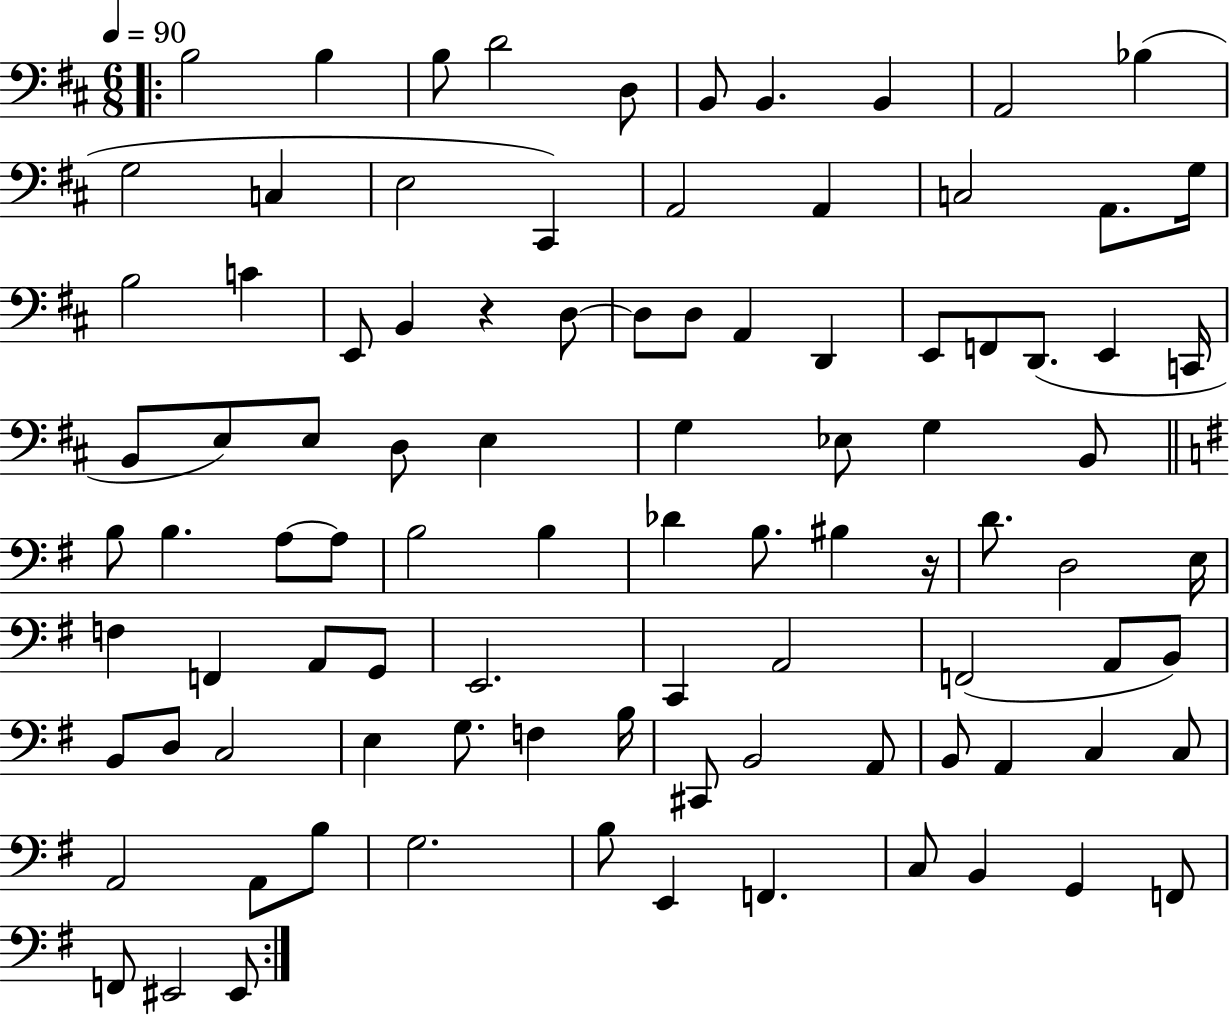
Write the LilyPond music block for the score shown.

{
  \clef bass
  \numericTimeSignature
  \time 6/8
  \key d \major
  \tempo 4 = 90
  \repeat volta 2 { \bar ".|:" b2 b4 | b8 d'2 d8 | b,8 b,4. b,4 | a,2 bes4( | \break g2 c4 | e2 cis,4) | a,2 a,4 | c2 a,8. g16 | \break b2 c'4 | e,8 b,4 r4 d8~ | d8 d8 a,4 d,4 | e,8 f,8 d,8.( e,4 c,16 | \break b,8 e8) e8 d8 e4 | g4 ees8 g4 b,8 | \bar "||" \break \key g \major b8 b4. a8~ a8 | b2 b4 | des'4 b8. bis4 r16 | d'8. d2 e16 | \break f4 f,4 a,8 g,8 | e,2. | c,4 a,2 | f,2( a,8 b,8) | \break b,8 d8 c2 | e4 g8. f4 b16 | cis,8 b,2 a,8 | b,8 a,4 c4 c8 | \break a,2 a,8 b8 | g2. | b8 e,4 f,4. | c8 b,4 g,4 f,8 | \break f,8 eis,2 eis,8 | }
}